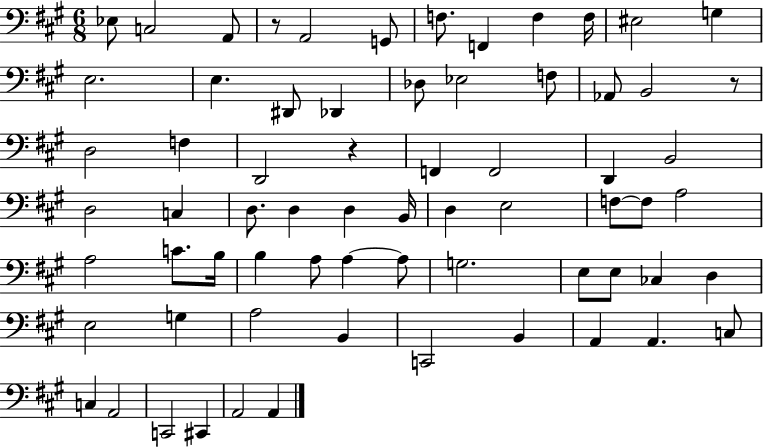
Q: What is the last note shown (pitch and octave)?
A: A2